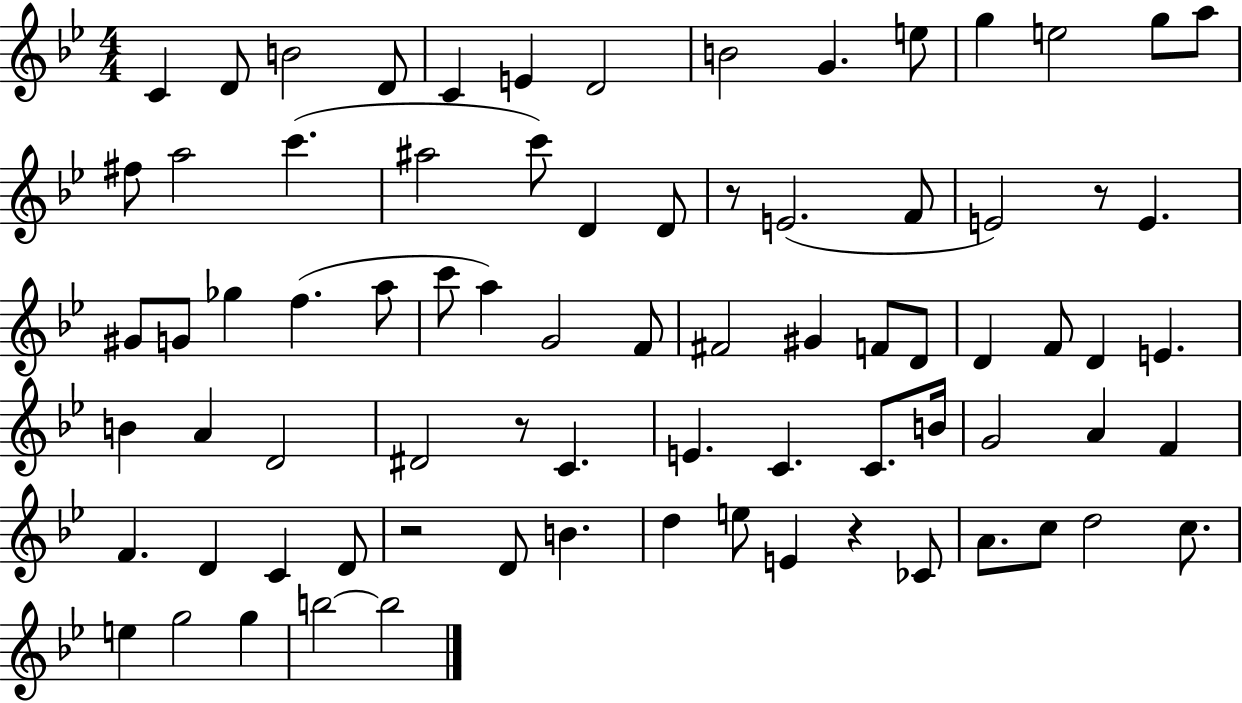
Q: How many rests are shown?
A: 5